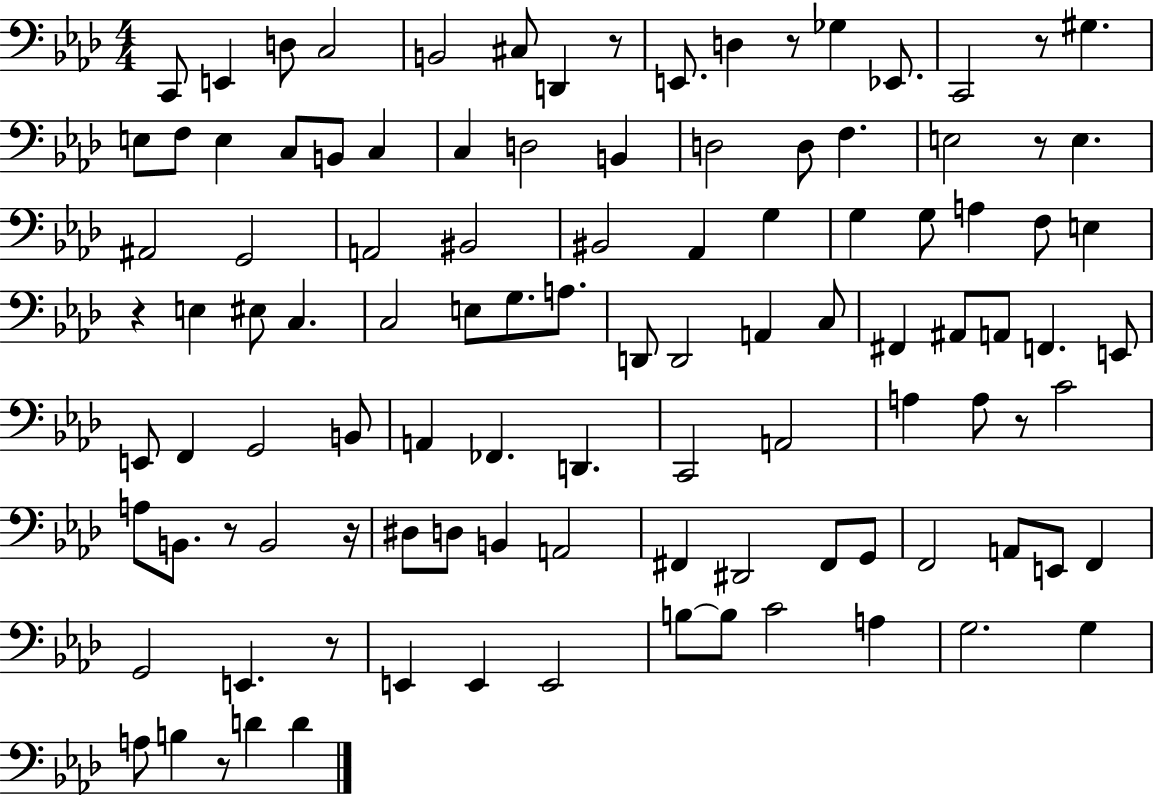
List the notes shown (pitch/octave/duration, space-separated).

C2/e E2/q D3/e C3/h B2/h C#3/e D2/q R/e E2/e. D3/q R/e Gb3/q Eb2/e. C2/h R/e G#3/q. E3/e F3/e E3/q C3/e B2/e C3/q C3/q D3/h B2/q D3/h D3/e F3/q. E3/h R/e E3/q. A#2/h G2/h A2/h B#2/h B#2/h Ab2/q G3/q G3/q G3/e A3/q F3/e E3/q R/q E3/q E#3/e C3/q. C3/h E3/e G3/e. A3/e. D2/e D2/h A2/q C3/e F#2/q A#2/e A2/e F2/q. E2/e E2/e F2/q G2/h B2/e A2/q Fb2/q. D2/q. C2/h A2/h A3/q A3/e R/e C4/h A3/e B2/e. R/e B2/h R/s D#3/e D3/e B2/q A2/h F#2/q D#2/h F#2/e G2/e F2/h A2/e E2/e F2/q G2/h E2/q. R/e E2/q E2/q E2/h B3/e B3/e C4/h A3/q G3/h. G3/q A3/e B3/q R/e D4/q D4/q